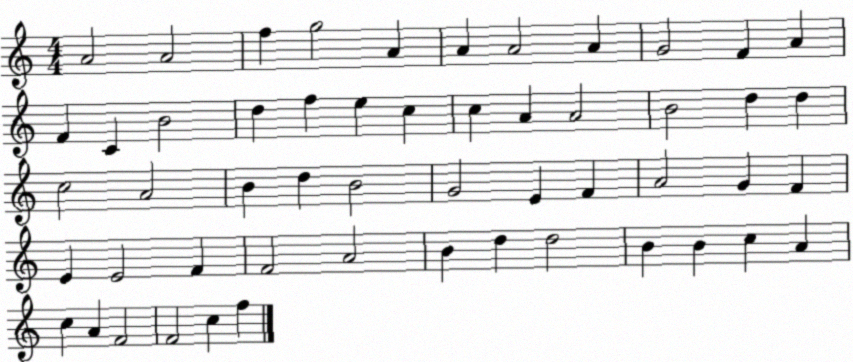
X:1
T:
M:4/4
L:1/8
K:C
A4 A4 | f2 g4 A2 | A2 A4 A2 | G4 F2 A2 |
F2 C2 B4 | d2 f2 e2 c2 | c2 A2 A4 | B4 d2 d2 |
c4 A4 | B2 d2 B4 | G4 E2 F2 | A4 G2 F2 |
E2 E4 F2 | F4 A4 | B2 d2 d4 | B2 B2 c2 A2 |
c2 A2 F4 | F4 c2 f2 |]